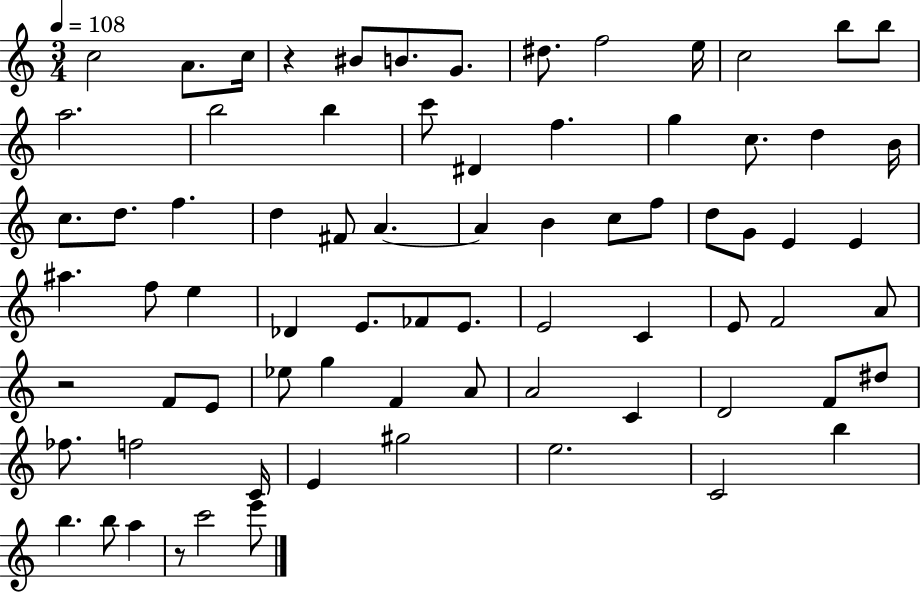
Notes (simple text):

C5/h A4/e. C5/s R/q B#4/e B4/e. G4/e. D#5/e. F5/h E5/s C5/h B5/e B5/e A5/h. B5/h B5/q C6/e D#4/q F5/q. G5/q C5/e. D5/q B4/s C5/e. D5/e. F5/q. D5/q F#4/e A4/q. A4/q B4/q C5/e F5/e D5/e G4/e E4/q E4/q A#5/q. F5/e E5/q Db4/q E4/e. Fb4/e E4/e. E4/h C4/q E4/e F4/h A4/e R/h F4/e E4/e Eb5/e G5/q F4/q A4/e A4/h C4/q D4/h F4/e D#5/e Fb5/e. F5/h C4/s E4/q G#5/h E5/h. C4/h B5/q B5/q. B5/e A5/q R/e C6/h E6/e